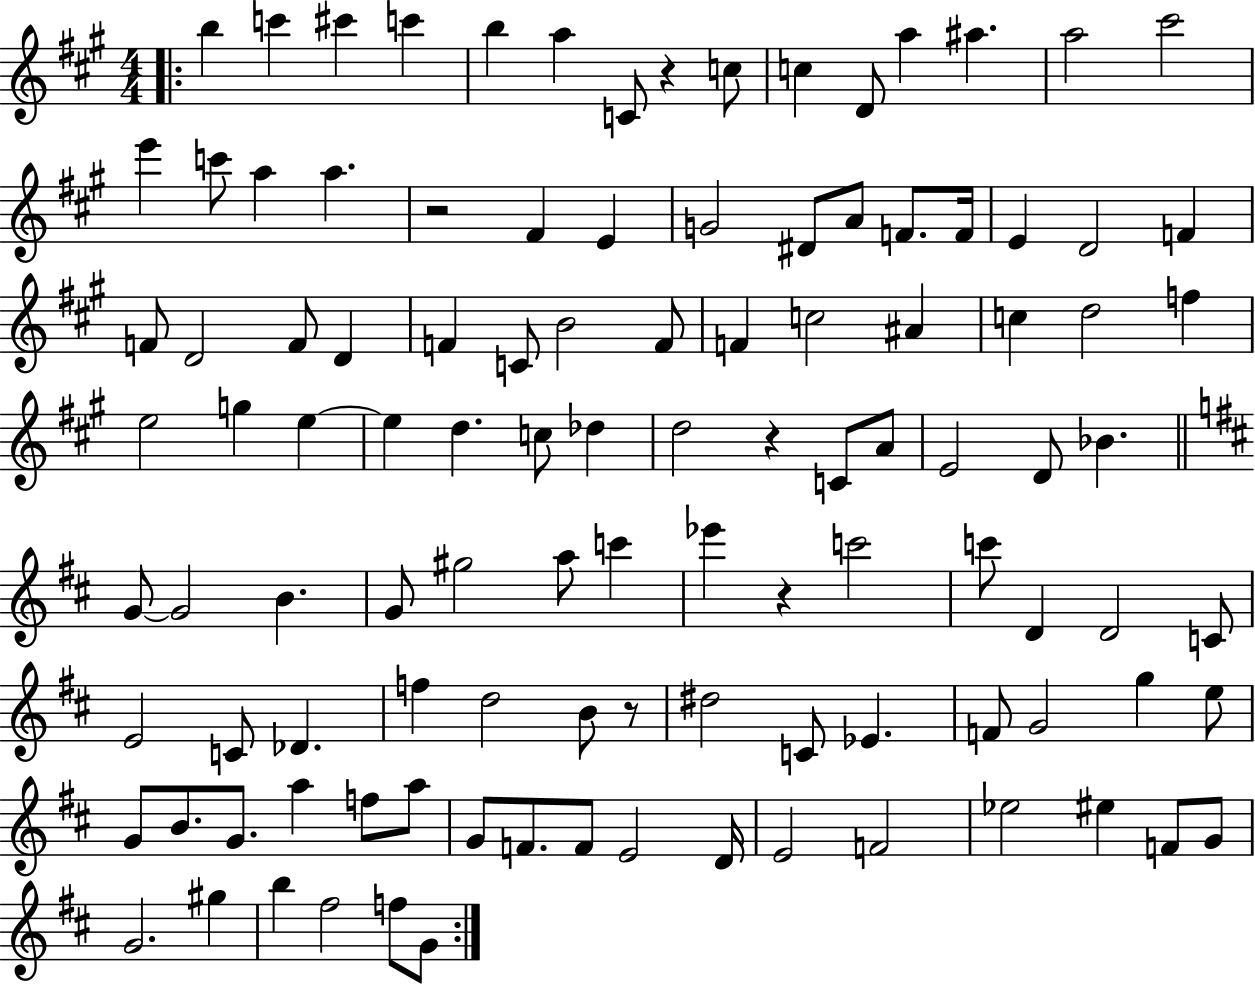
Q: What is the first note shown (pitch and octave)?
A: B5